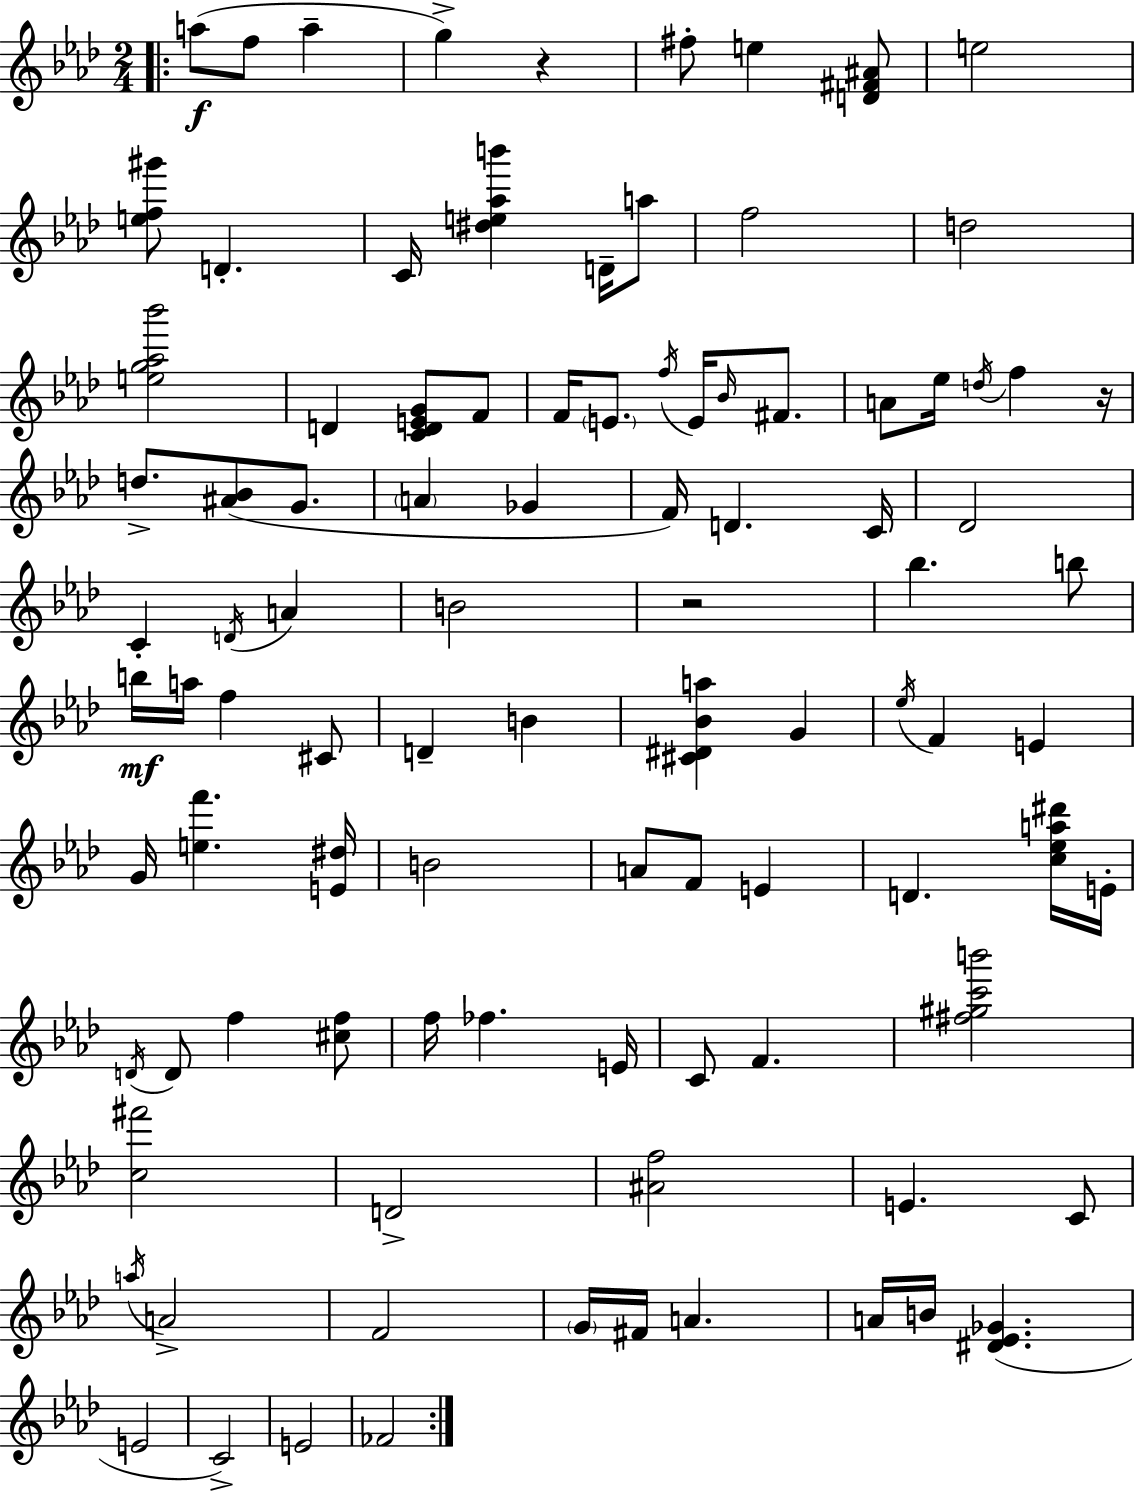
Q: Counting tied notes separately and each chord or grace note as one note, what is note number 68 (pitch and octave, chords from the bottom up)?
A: D4